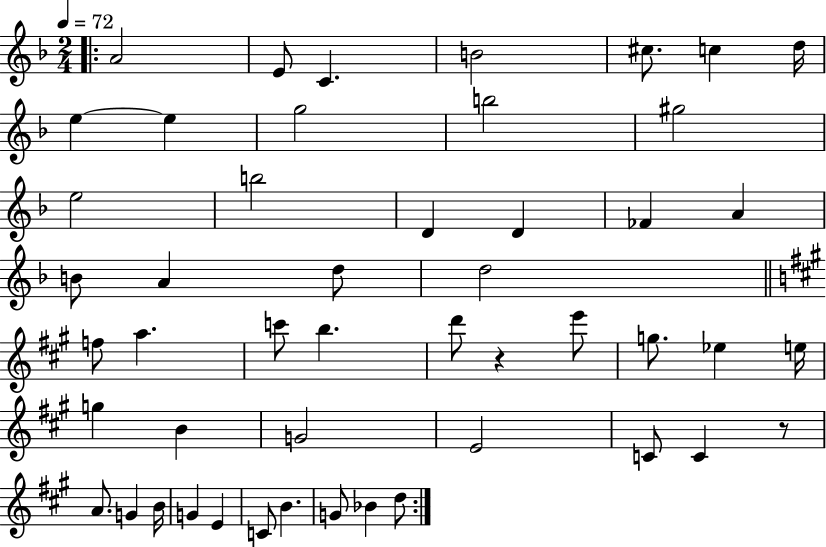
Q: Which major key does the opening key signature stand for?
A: F major